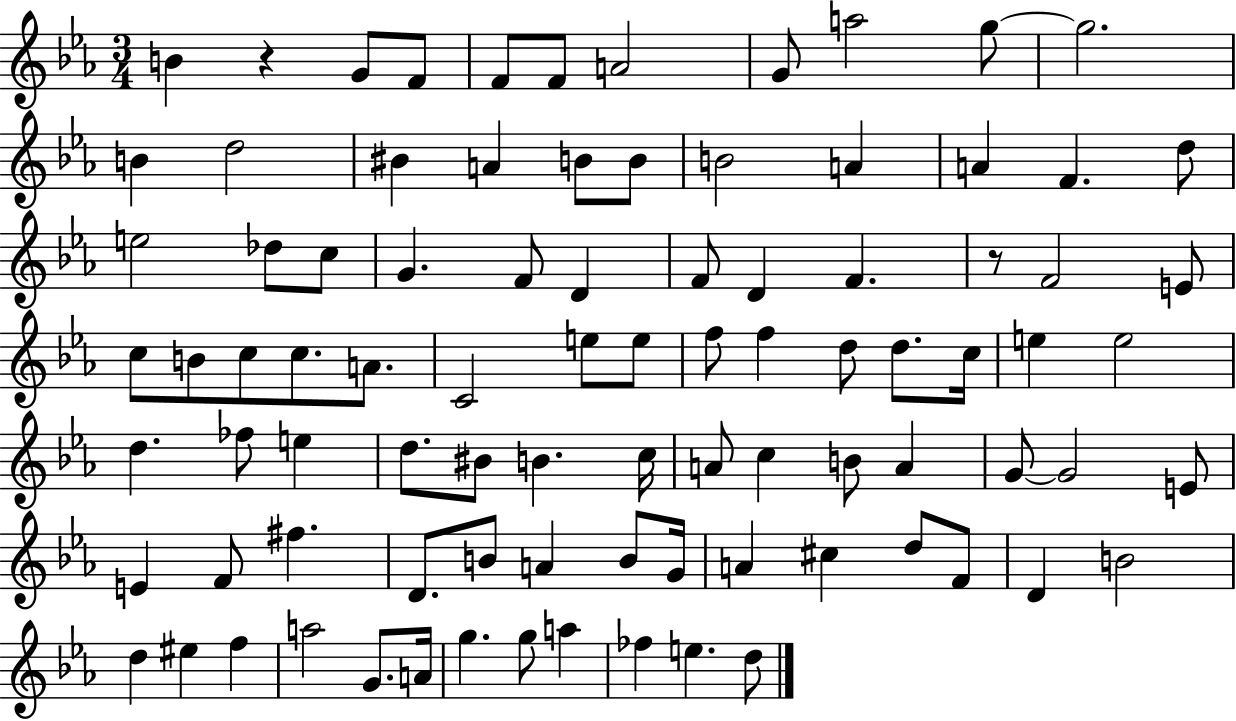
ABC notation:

X:1
T:
M:3/4
L:1/8
K:Eb
=B2 z2 G F | F F =A4 | G =a4 g- | g6 |
=B2 d4 | ^B2 =A2 =B =B | =B4 =A2 | =A2 F3 d |
=e4 _d c | G3 F D2 | F D2 F3 | z F4 =E |
c =B c c3/2 =A3/2 | C4 =e =e | f f2 d d3/2 c/2 | =e2 =e4 |
d3 _f =e2 | d3/2 ^B =B3 c/2 | =A c2 =B =A2 | G- G4 =E |
=E2 F ^f3 | D3/2 =B =A2 =B G/2 | =A2 ^c2 d F | D2 =B4 |
d2 ^e2 f2 | =a4 G3/2 =A/2 | g3 g =a2 | _f2 =e3 d |]